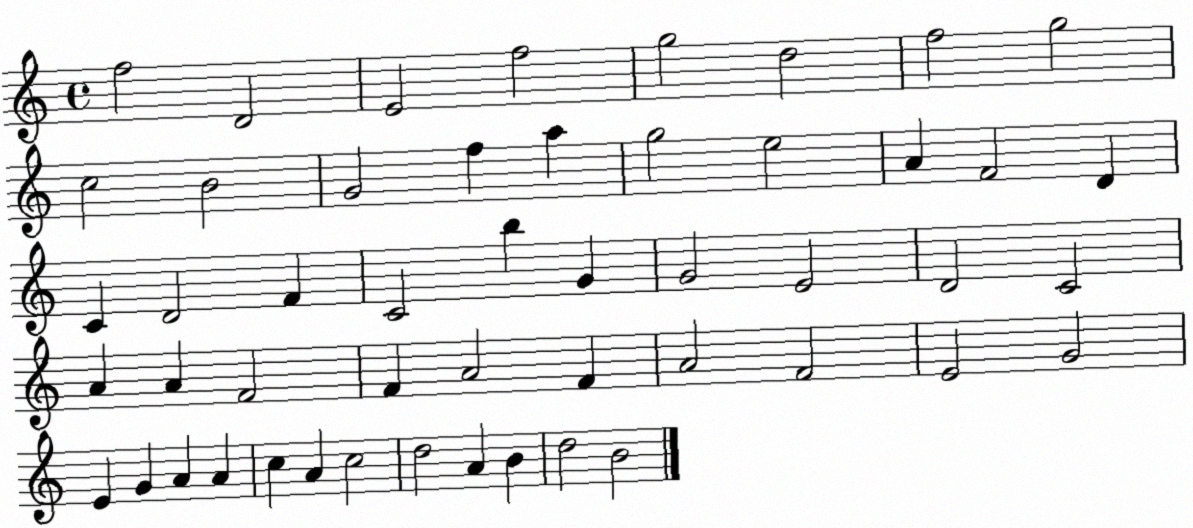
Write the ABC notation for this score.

X:1
T:
M:C
L:1/8
K:C
f4 D4 | E4 f4 | g4 d4 | f4 g4 |
c4 B4 | G4 f2 a2 | g4 e4 | A2 F4 D2 |
C2 D4 F2 | C4 b2 G2 | G4 E4 | D4 C4 |
A2 A2 F4 | F2 A4 F2 | A4 F4 | E4 G4 |
E2 G2 A2 A2 | c2 A2 c4 | d4 A2 B2 | d4 B4 |]